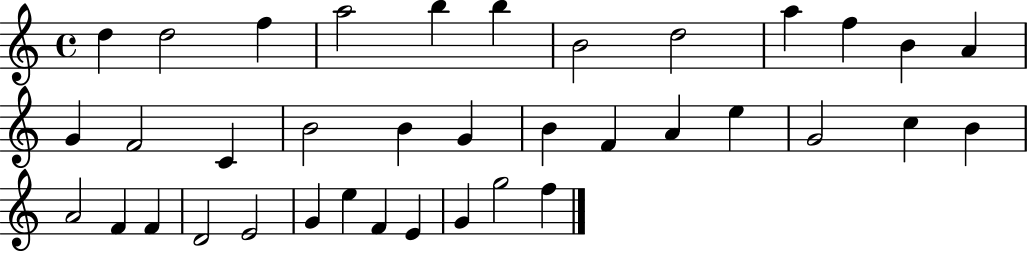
{
  \clef treble
  \time 4/4
  \defaultTimeSignature
  \key c \major
  d''4 d''2 f''4 | a''2 b''4 b''4 | b'2 d''2 | a''4 f''4 b'4 a'4 | \break g'4 f'2 c'4 | b'2 b'4 g'4 | b'4 f'4 a'4 e''4 | g'2 c''4 b'4 | \break a'2 f'4 f'4 | d'2 e'2 | g'4 e''4 f'4 e'4 | g'4 g''2 f''4 | \break \bar "|."
}